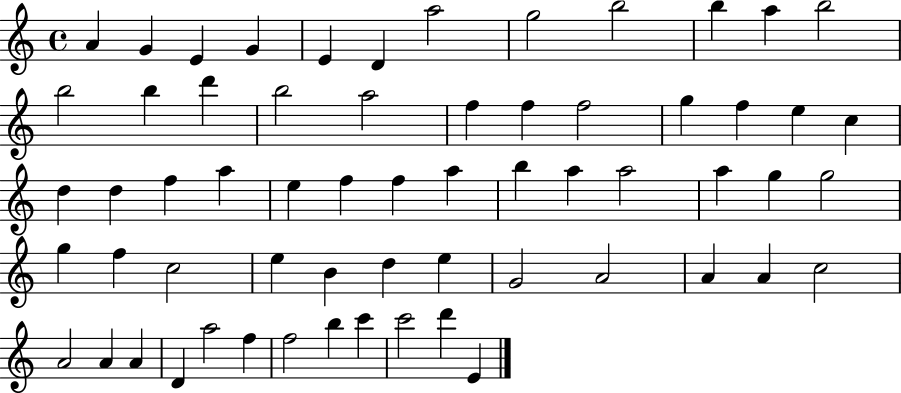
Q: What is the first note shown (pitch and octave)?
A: A4